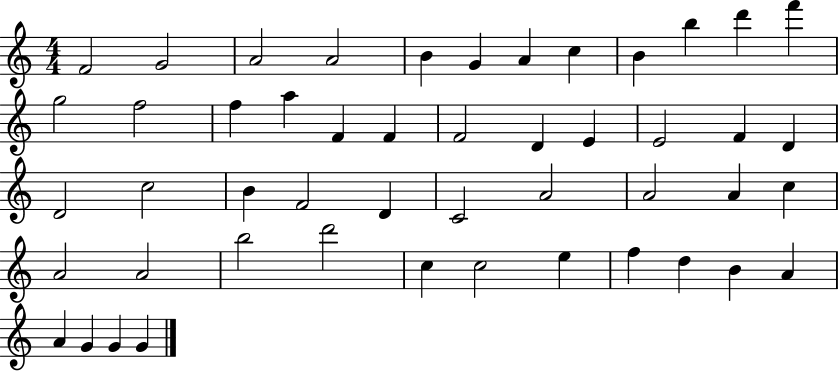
{
  \clef treble
  \numericTimeSignature
  \time 4/4
  \key c \major
  f'2 g'2 | a'2 a'2 | b'4 g'4 a'4 c''4 | b'4 b''4 d'''4 f'''4 | \break g''2 f''2 | f''4 a''4 f'4 f'4 | f'2 d'4 e'4 | e'2 f'4 d'4 | \break d'2 c''2 | b'4 f'2 d'4 | c'2 a'2 | a'2 a'4 c''4 | \break a'2 a'2 | b''2 d'''2 | c''4 c''2 e''4 | f''4 d''4 b'4 a'4 | \break a'4 g'4 g'4 g'4 | \bar "|."
}